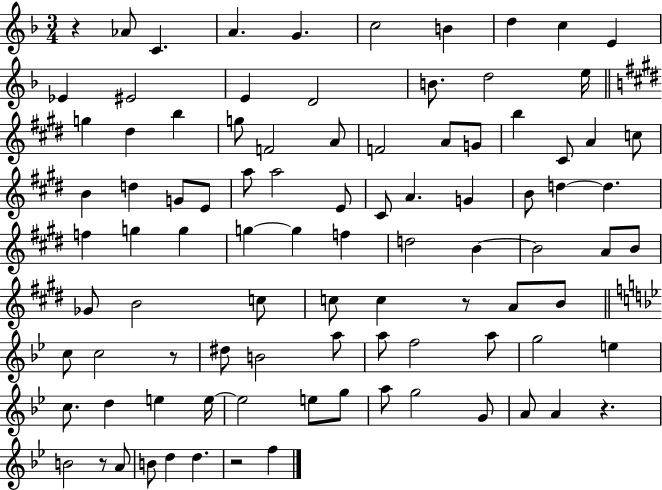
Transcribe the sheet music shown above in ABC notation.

X:1
T:
M:3/4
L:1/8
K:F
z2 _A C3 | A3 G3 | c4 =B2 | d2 c2 E2 |
_E2 ^E4 | E2 D4 | =B3/2 d4 e/2 ||
K:E
=g2 d2 b2 | =g =F4 A | =F4 A =G | b2 C A2 =c |
B2 =d2 =G E | a a4 E | C A3 =G2 | B =d2- =d3 |
=f2 =g2 =g2 | =g2- =g2 =f2 | =d4 B2- | B4 A B |
_G B4 =c | =c =c2 z A B ||
K:Gm
c c4 z | ^d =B4 a | a f4 a | g4 =e2 |
c3/2 d2 =e2 =e/2- | =e4 =e g | a g4 G | A A2 z3 |
=B4 z A | =B d2 d3 | z4 f2 |]